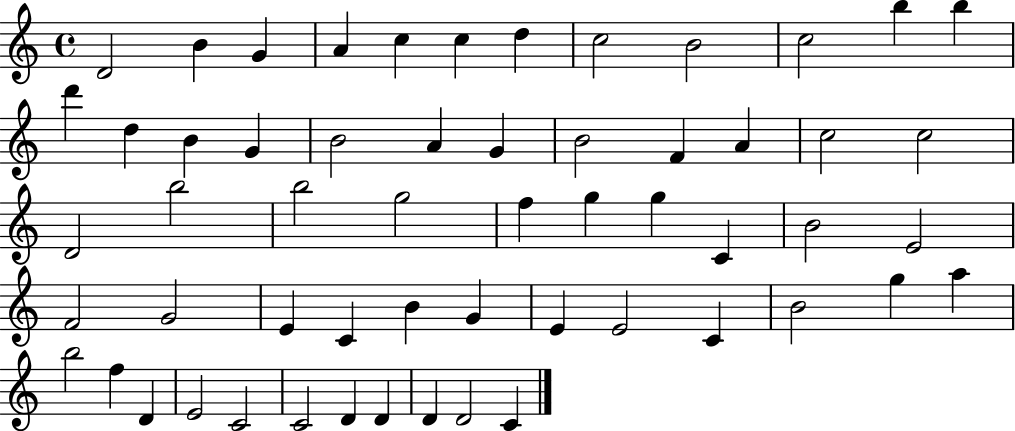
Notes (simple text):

D4/h B4/q G4/q A4/q C5/q C5/q D5/q C5/h B4/h C5/h B5/q B5/q D6/q D5/q B4/q G4/q B4/h A4/q G4/q B4/h F4/q A4/q C5/h C5/h D4/h B5/h B5/h G5/h F5/q G5/q G5/q C4/q B4/h E4/h F4/h G4/h E4/q C4/q B4/q G4/q E4/q E4/h C4/q B4/h G5/q A5/q B5/h F5/q D4/q E4/h C4/h C4/h D4/q D4/q D4/q D4/h C4/q